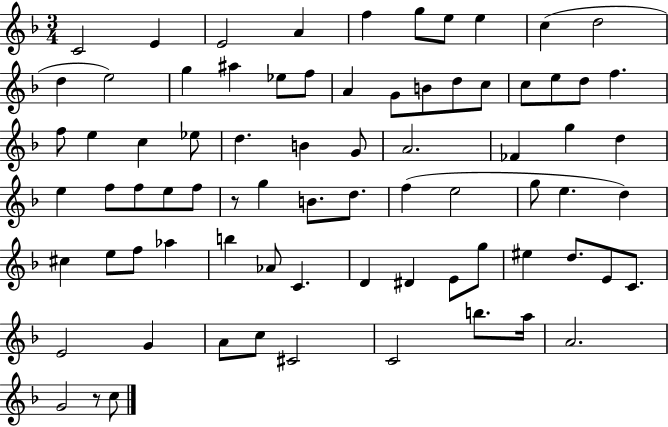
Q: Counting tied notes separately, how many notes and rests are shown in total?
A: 77